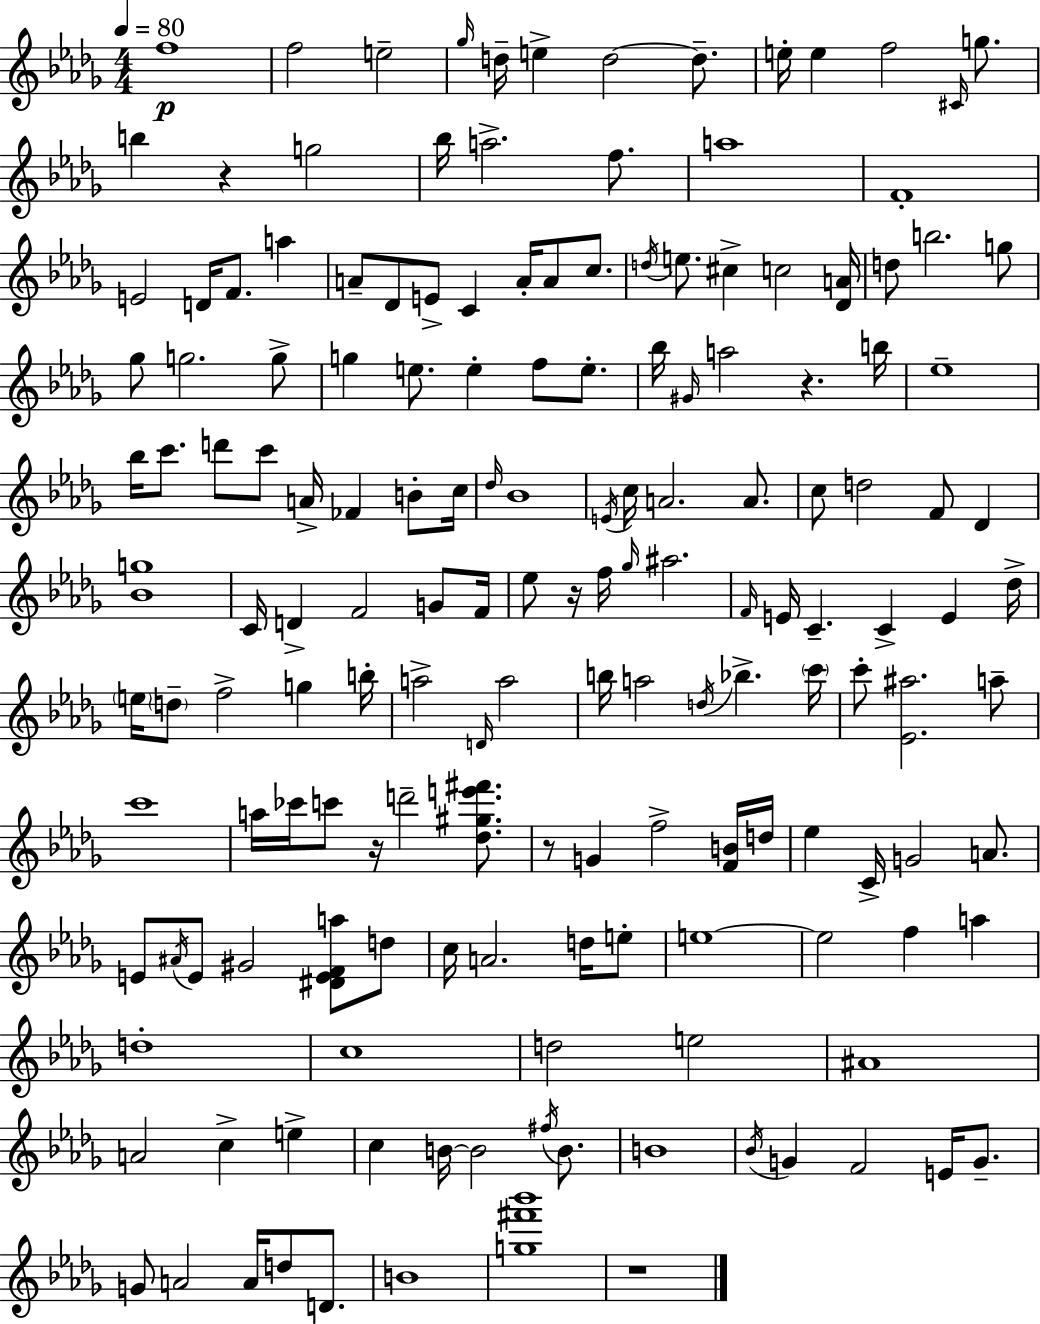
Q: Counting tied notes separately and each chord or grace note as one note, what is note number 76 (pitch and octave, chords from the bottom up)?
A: F4